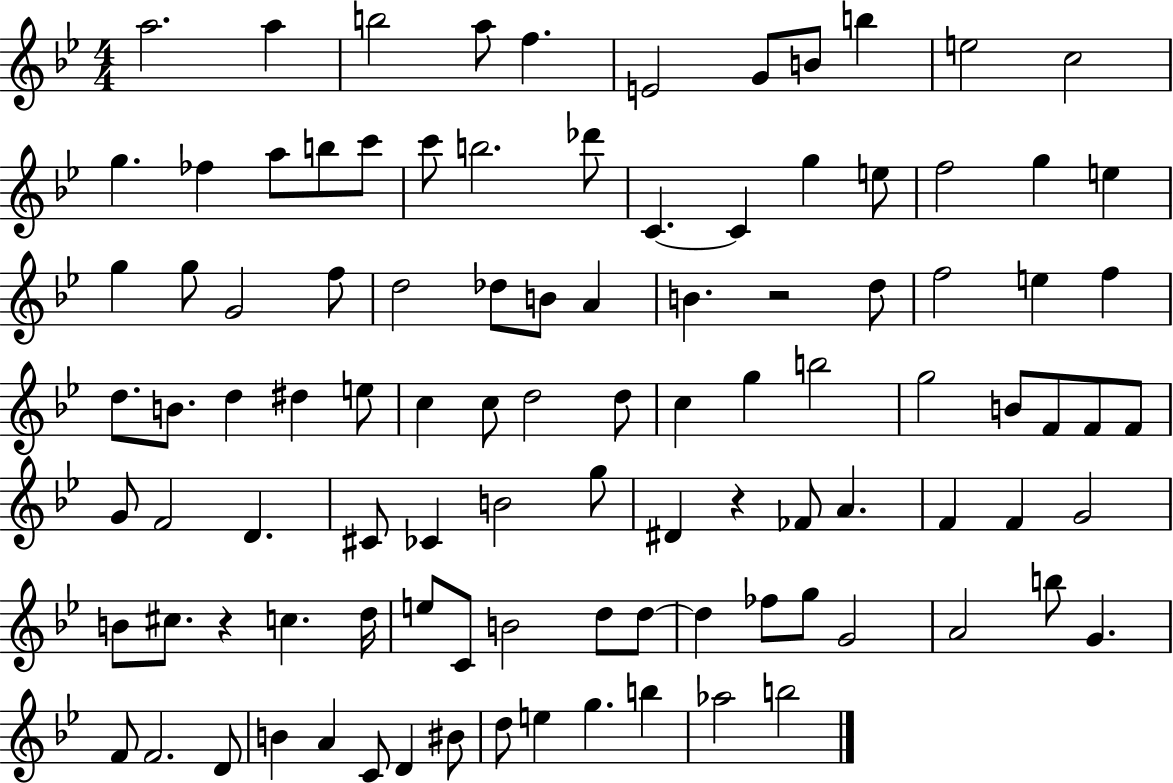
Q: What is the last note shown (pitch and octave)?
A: B5